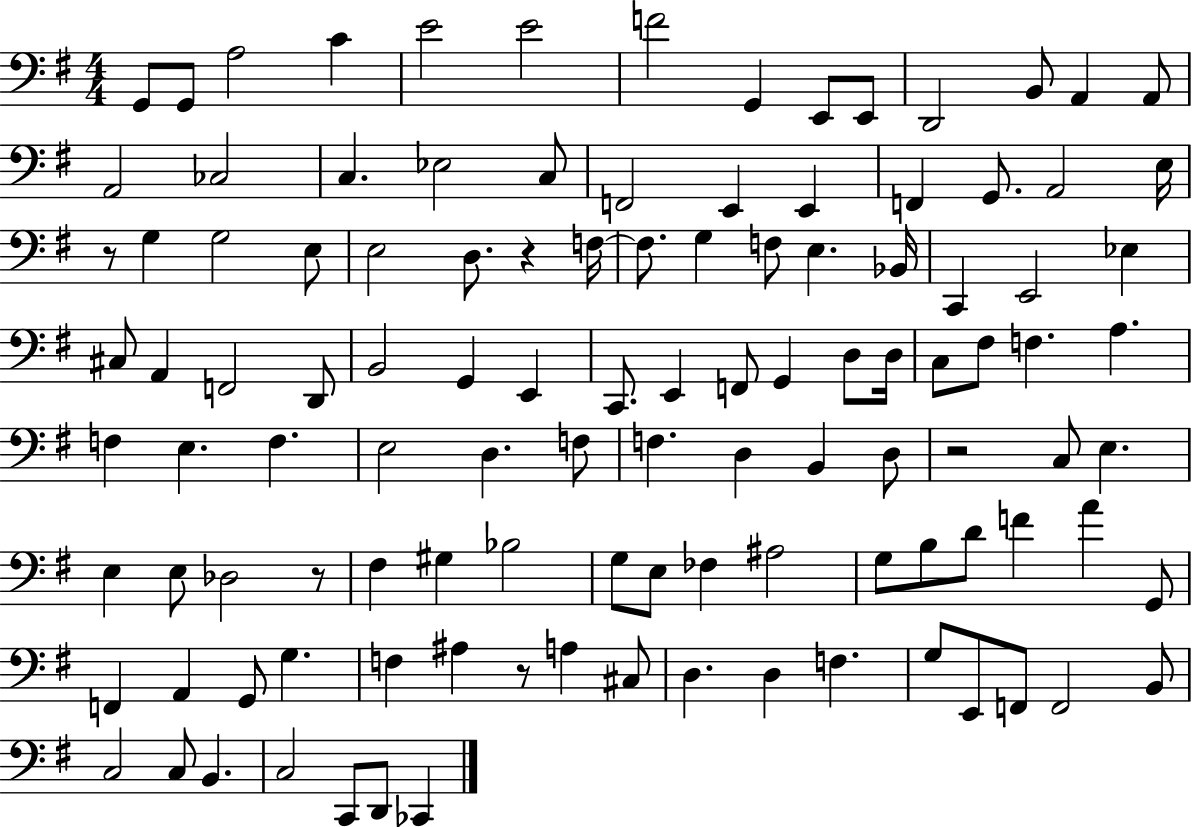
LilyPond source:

{
  \clef bass
  \numericTimeSignature
  \time 4/4
  \key g \major
  g,8 g,8 a2 c'4 | e'2 e'2 | f'2 g,4 e,8 e,8 | d,2 b,8 a,4 a,8 | \break a,2 ces2 | c4. ees2 c8 | f,2 e,4 e,4 | f,4 g,8. a,2 e16 | \break r8 g4 g2 e8 | e2 d8. r4 f16~ | f8. g4 f8 e4. bes,16 | c,4 e,2 ees4 | \break cis8 a,4 f,2 d,8 | b,2 g,4 e,4 | c,8. e,4 f,8 g,4 d8 d16 | c8 fis8 f4. a4. | \break f4 e4. f4. | e2 d4. f8 | f4. d4 b,4 d8 | r2 c8 e4. | \break e4 e8 des2 r8 | fis4 gis4 bes2 | g8 e8 fes4 ais2 | g8 b8 d'8 f'4 a'4 g,8 | \break f,4 a,4 g,8 g4. | f4 ais4 r8 a4 cis8 | d4. d4 f4. | g8 e,8 f,8 f,2 b,8 | \break c2 c8 b,4. | c2 c,8 d,8 ces,4 | \bar "|."
}